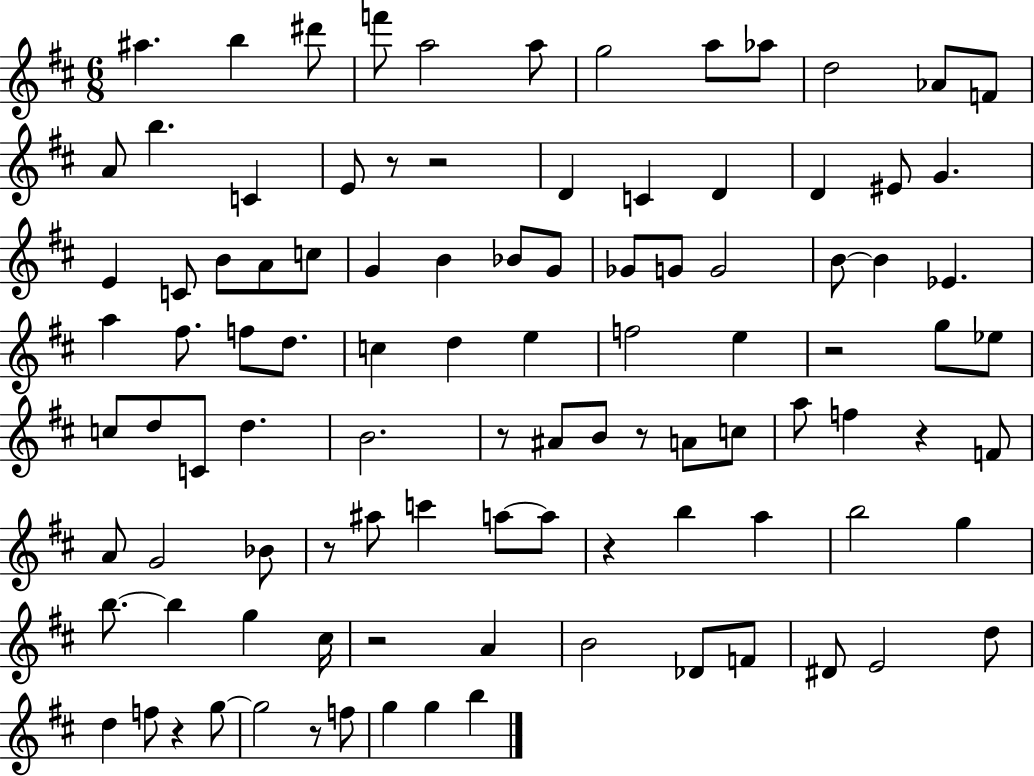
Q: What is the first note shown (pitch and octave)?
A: A#5